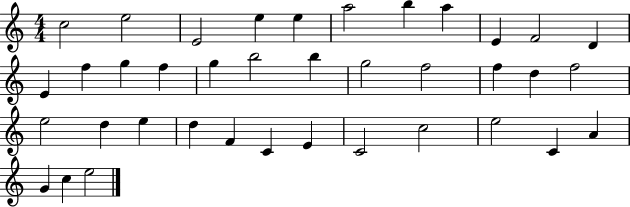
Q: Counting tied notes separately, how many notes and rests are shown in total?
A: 38